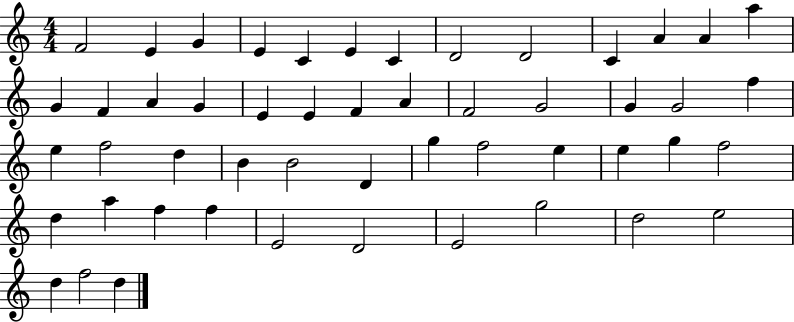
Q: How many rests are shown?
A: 0